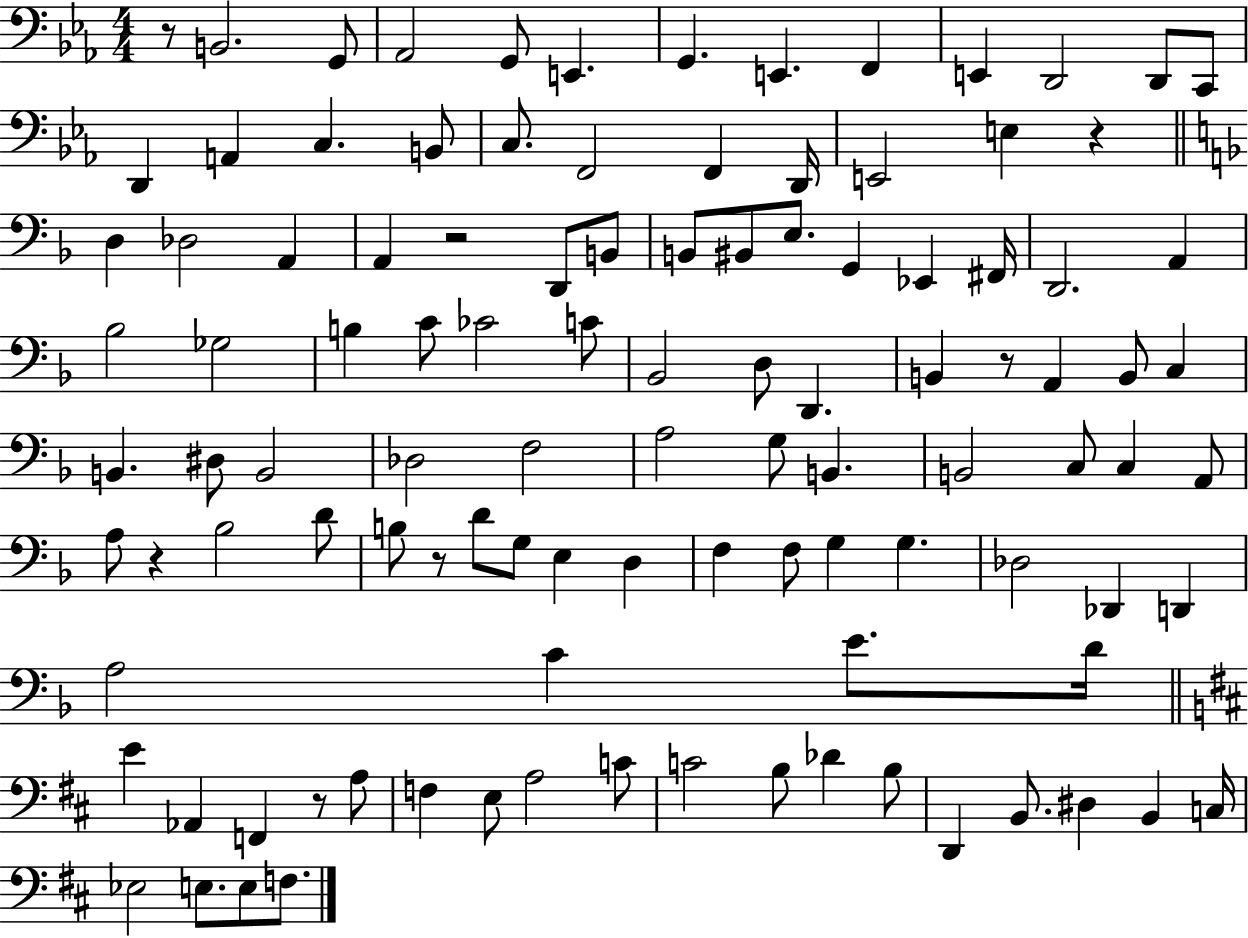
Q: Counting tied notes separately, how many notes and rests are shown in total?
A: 108